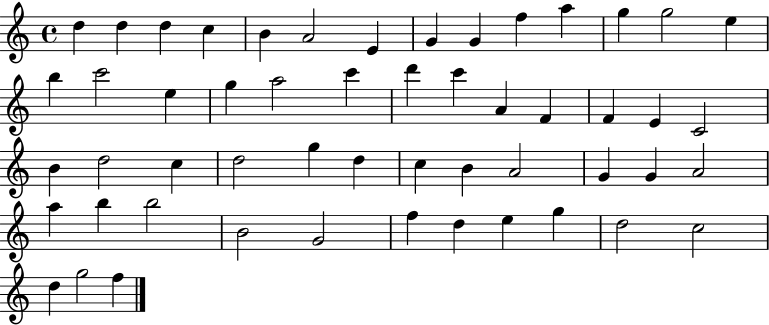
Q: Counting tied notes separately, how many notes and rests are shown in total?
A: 53